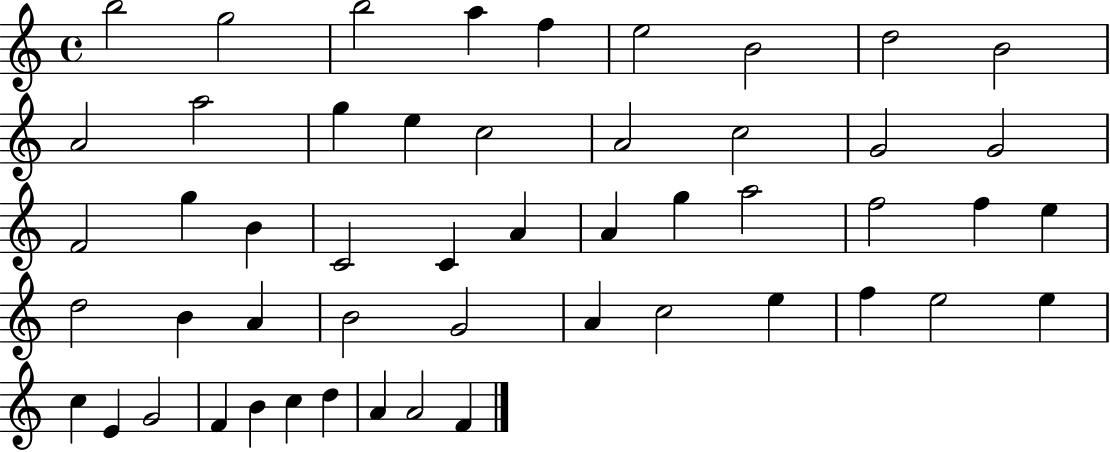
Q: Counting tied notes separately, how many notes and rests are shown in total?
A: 51